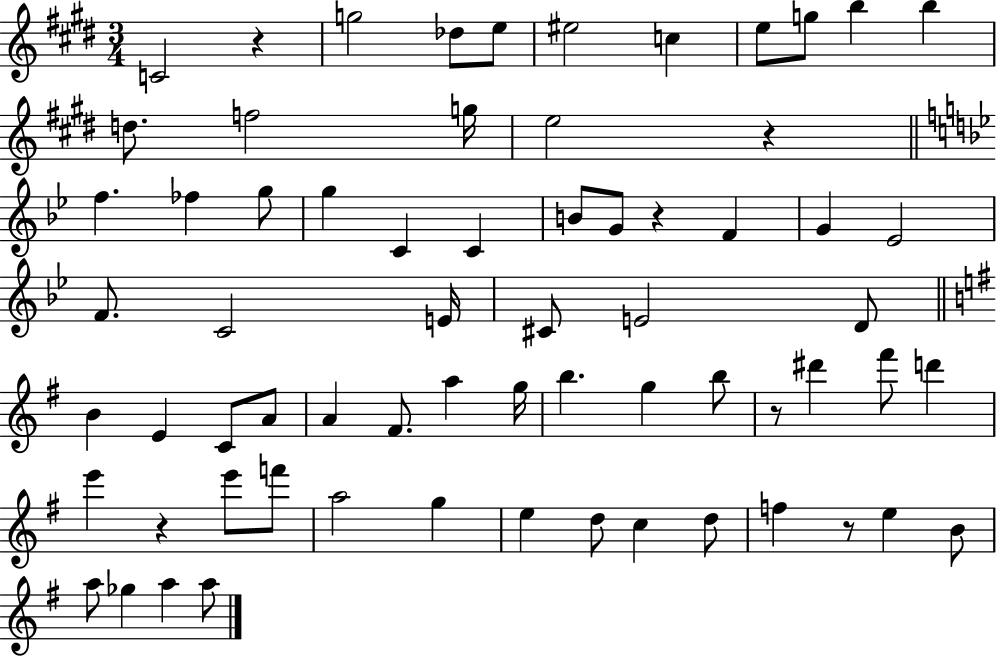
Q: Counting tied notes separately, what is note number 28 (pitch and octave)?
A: E4